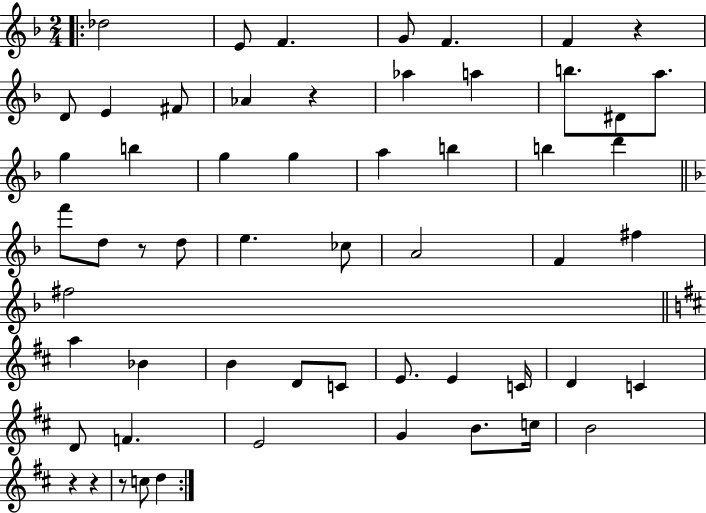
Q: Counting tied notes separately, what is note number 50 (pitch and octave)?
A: C5